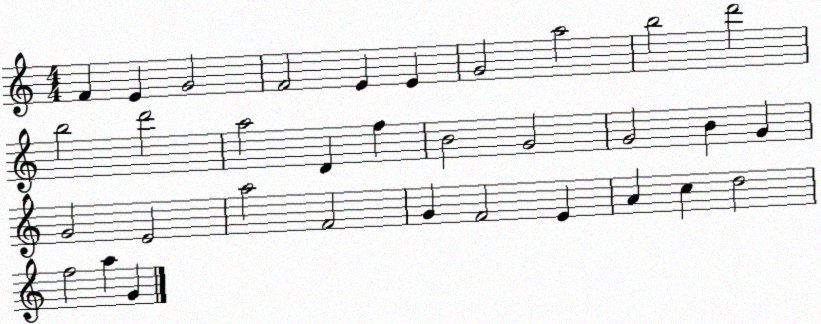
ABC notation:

X:1
T:
M:4/4
L:1/8
K:C
F2 E2 G4 | F4 E2 E2 | G4 a4 | b4 d'4 |
b4 d'4 | a4 D2 f2 | B4 G4 | G4 B2 G2 |
G4 E4 | a4 F4 | G2 F4 E2 | A2 c2 d4 |
f4 a2 G2 |]